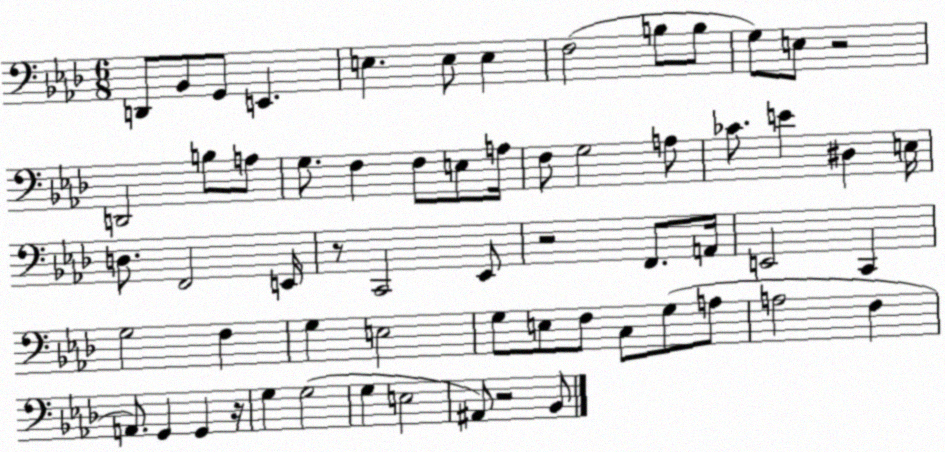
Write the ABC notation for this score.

X:1
T:
M:6/8
L:1/8
K:Ab clef=bass
=D,, B,, G,, =E,,3 | =E,3 =E, =E,2 | (F,4 =B, =B, | G,) =E, z4 |
=D,,4 =B, =A, | G,3/2 F,2 F, =E, =A,/2 | F, G,4 =A, | _C3/2 =E2 ^D,2 =E,/2 |
=D,3/2 F,,4 =E,,/2 | z C,,4 E,, | z4 F,,3/2 =A,,/2 | =E,,4 C,,2 |
G,4 F,2 | G,2 =E,4 | G, =E, F, C, (G, =A, | =A,4 F,2 |
=A,,3/2) G,,2 G,,2 z/2 | G,2 (G,4 | G,2 =E,4 | ^A,,) z4 B,, |]